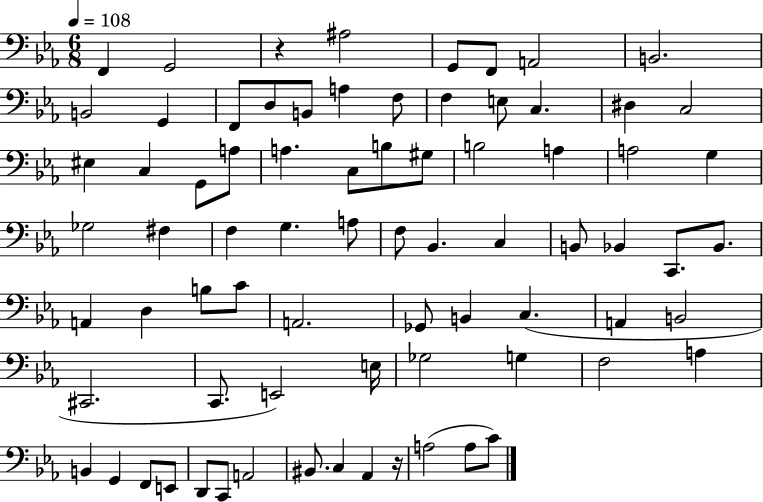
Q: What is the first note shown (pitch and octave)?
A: F2